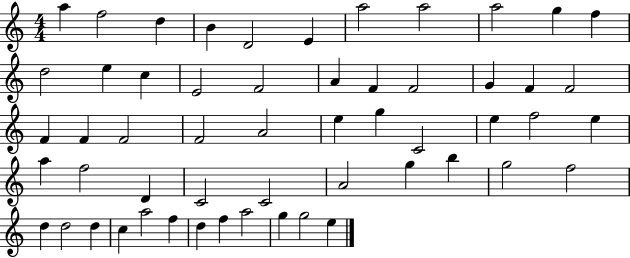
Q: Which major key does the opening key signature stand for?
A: C major